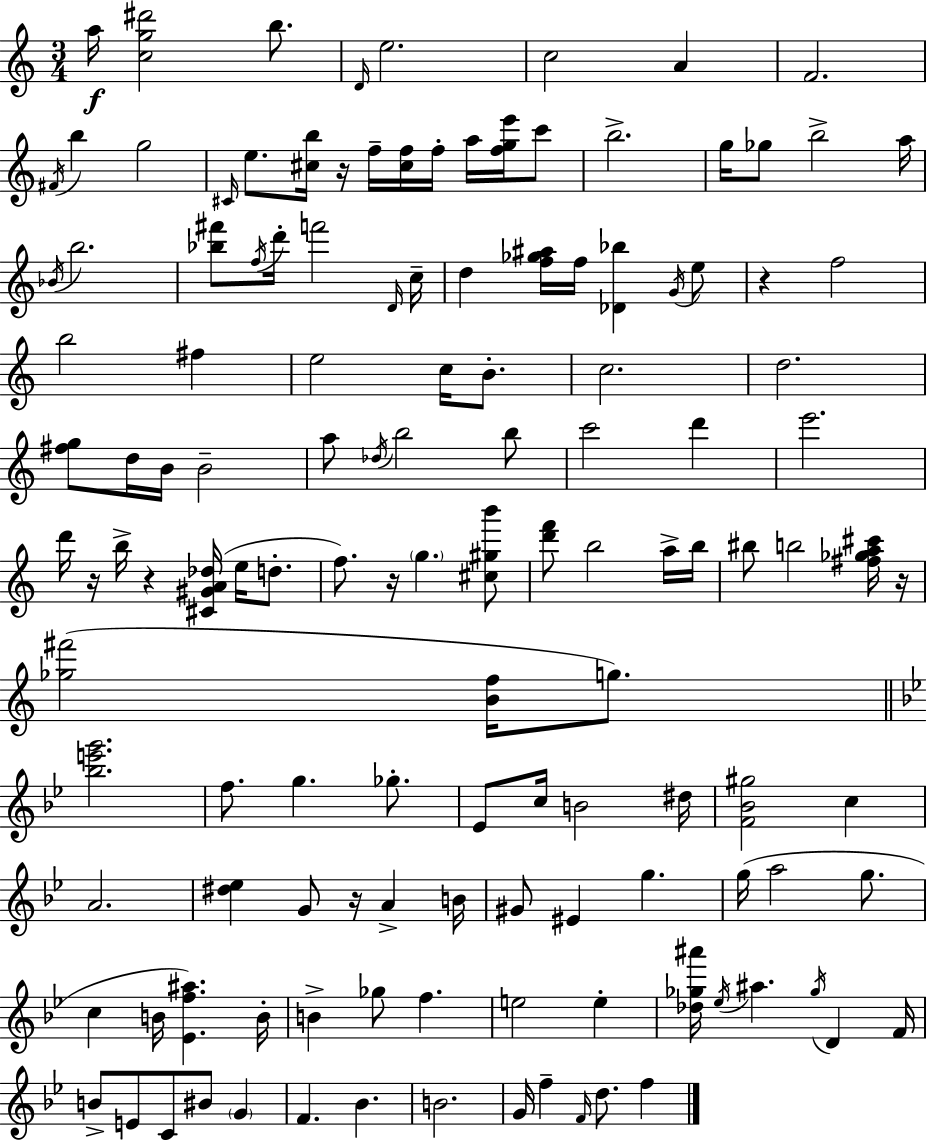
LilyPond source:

{
  \clef treble
  \numericTimeSignature
  \time 3/4
  \key c \major
  a''16\f <c'' g'' dis'''>2 b''8. | \grace { d'16 } e''2. | c''2 a'4 | f'2. | \break \acciaccatura { fis'16 } b''4 g''2 | \grace { cis'16 } e''8. <cis'' b''>16 r16 f''16-- <cis'' f''>16 f''16-. a''16 <f'' g'' e'''>16 c'''8 | b''2.-> | g''16 ges''8 b''2-> a''16 | \break \acciaccatura { bes'16 } b''2. | <bes'' fis'''>8 \acciaccatura { f''16 } d'''16-. f'''2 \grace { d'16 } c''16-- | d''4 <f'' ges'' ais''>16 f''16 <des' bes''>4 \acciaccatura { g'16 } e''8 | r4 f''2 | \break b''2 fis''4 | e''2 c''16 b'8.-. | c''2. | d''2. | \break <fis'' g''>8 d''16 b'16 b'2-- | a''8 \acciaccatura { des''16 } b''2 b''8 | c'''2 d'''4 | e'''2. | \break d'''16 r16 b''16-> r4 <cis' gis' a' des''>16( e''16 d''8.-. | f''8.) r16 \parenthesize g''4. <cis'' gis'' b'''>8 | <d''' f'''>8 b''2 a''16-> b''16 | bis''8 b''2 <fis'' ges'' a'' cis'''>16 r16 | \break <ges'' fis'''>2( <b' f''>16 g''8.) | \bar "||" \break \key bes \major <bes'' e''' g'''>2. | f''8. g''4. ges''8.-. | ees'8 c''16 b'2 dis''16 | <f' bes' gis''>2 c''4 | \break a'2. | <dis'' ees''>4 g'8 r16 a'4-> b'16 | gis'8 eis'4 g''4. | g''16( a''2 g''8. | \break c''4 b'16 <ees' f'' ais''>4.) b'16-. | b'4-> ges''8 f''4. | e''2 e''4-. | <des'' ges'' ais'''>16 \acciaccatura { ees''16 } ais''4. \acciaccatura { ges''16 } d'4 f'16 | \break b'8-> e'8 c'8 bis'8 \parenthesize g'4 | f'4. bes'4. | b'2. | g'16 f''4-- \grace { f'16 } d''8. f''4 | \break \bar "|."
}